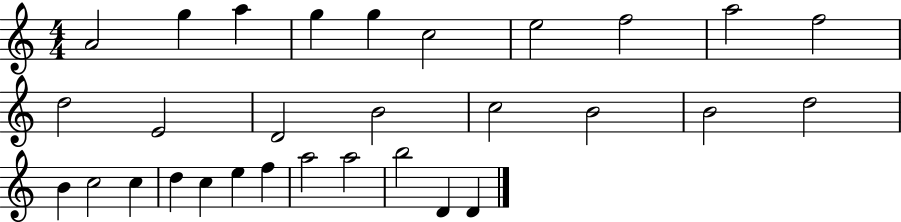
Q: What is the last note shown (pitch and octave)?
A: D4